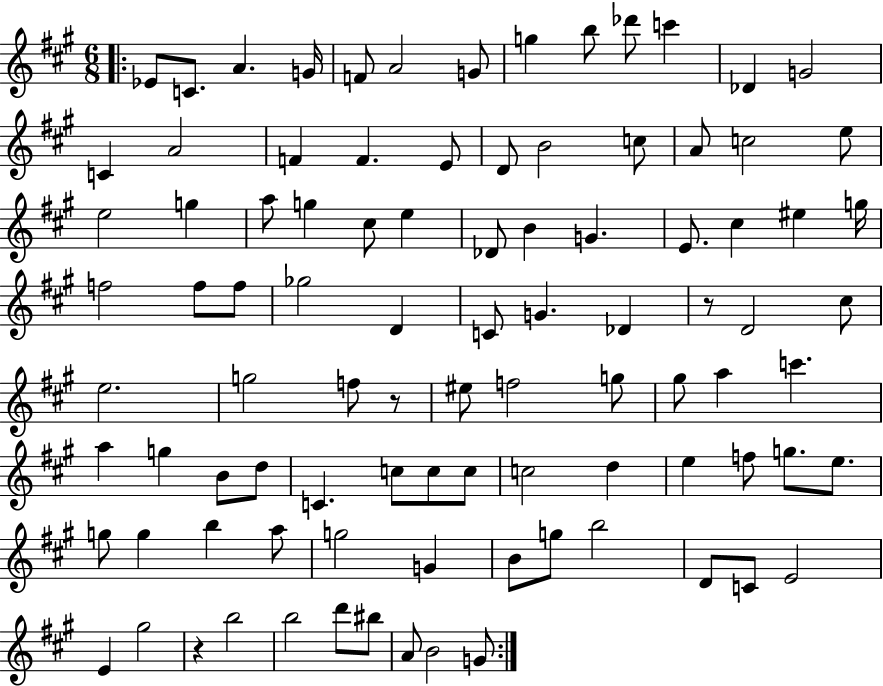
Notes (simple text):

Eb4/e C4/e. A4/q. G4/s F4/e A4/h G4/e G5/q B5/e Db6/e C6/q Db4/q G4/h C4/q A4/h F4/q F4/q. E4/e D4/e B4/h C5/e A4/e C5/h E5/e E5/h G5/q A5/e G5/q C#5/e E5/q Db4/e B4/q G4/q. E4/e. C#5/q E#5/q G5/s F5/h F5/e F5/e Gb5/h D4/q C4/e G4/q. Db4/q R/e D4/h C#5/e E5/h. G5/h F5/e R/e E#5/e F5/h G5/e G#5/e A5/q C6/q. A5/q G5/q B4/e D5/e C4/q. C5/e C5/e C5/e C5/h D5/q E5/q F5/e G5/e. E5/e. G5/e G5/q B5/q A5/e G5/h G4/q B4/e G5/e B5/h D4/e C4/e E4/h E4/q G#5/h R/q B5/h B5/h D6/e B#5/e A4/e B4/h G4/e